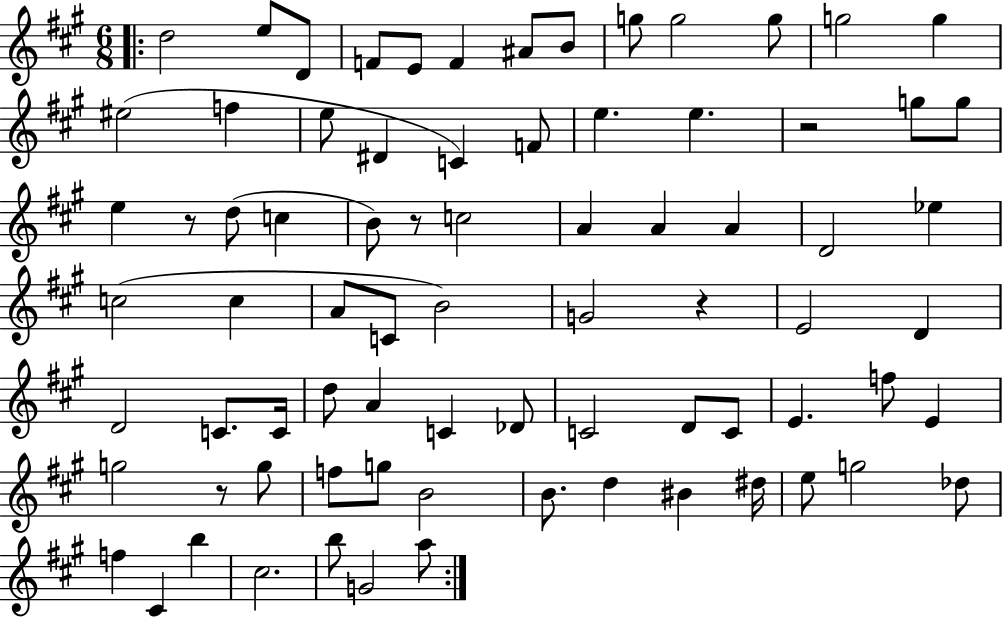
D5/h E5/e D4/e F4/e E4/e F4/q A#4/e B4/e G5/e G5/h G5/e G5/h G5/q E#5/h F5/q E5/e D#4/q C4/q F4/e E5/q. E5/q. R/h G5/e G5/e E5/q R/e D5/e C5/q B4/e R/e C5/h A4/q A4/q A4/q D4/h Eb5/q C5/h C5/q A4/e C4/e B4/h G4/h R/q E4/h D4/q D4/h C4/e. C4/s D5/e A4/q C4/q Db4/e C4/h D4/e C4/e E4/q. F5/e E4/q G5/h R/e G5/e F5/e G5/e B4/h B4/e. D5/q B#4/q D#5/s E5/e G5/h Db5/e F5/q C#4/q B5/q C#5/h. B5/e G4/h A5/e